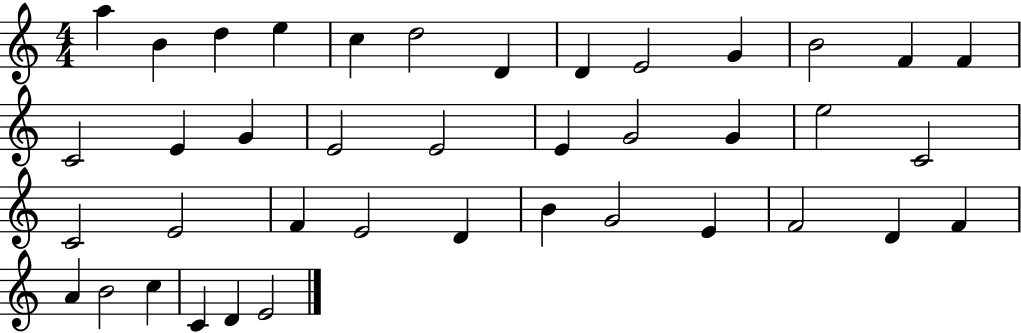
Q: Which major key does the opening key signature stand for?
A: C major